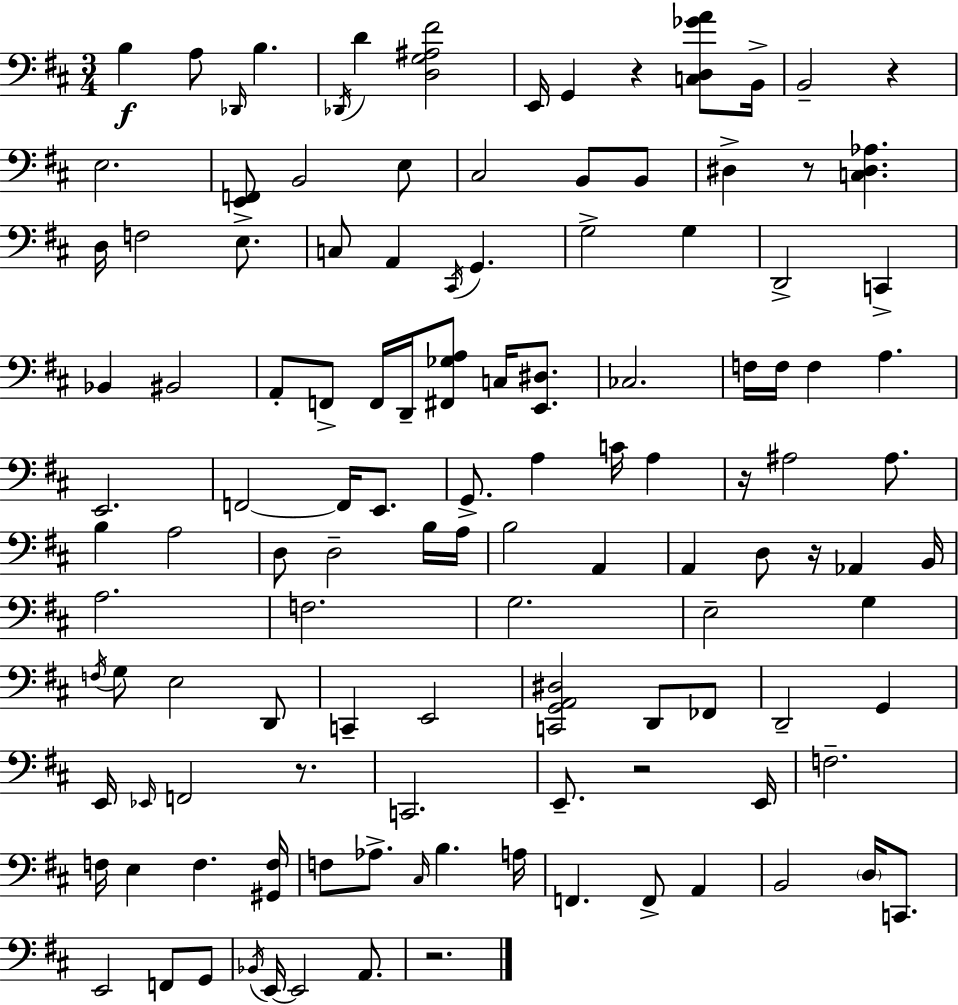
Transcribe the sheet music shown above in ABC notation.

X:1
T:
M:3/4
L:1/8
K:D clef=bass
!f!B,2 A, {_D,,/2} B,3 | {/_D,,/2} =D2 [=D,G,^A,F]4 | E,,/2 G,,2 z2 [=C,D,_GA] !accent!B,,/2 | !tenuto!B,,4 z2 |
E,6 | [E,,=F,,] B,,4 E, | C,4 B,, B,, | !accent!^D,2 z [=C,^D,_A,]3 |
D,/2 =F,4 !accent!E,3/2 | =C, A,,2 {/^C,,/2} G,,3 | !accent!G,4 G,2 | !accent!D,,4 !accent!=C,,2 |
_B,,2 ^B,,4 | .A,, !accent!=F,, =F,,/2 !tenuto!D,,/2 [^F,,_G,A,] =C,/2 [E,,^D,]3/2 | _C,6 | =F,/2 =F,/2 =F,2 A,3 |
E,,6 | =F,,4- =F,,/2 E,,3/2 | !accent!G,,3/2 A,2 =C/2 A,2 | z/2 ^A,4 ^A,3/2 |
B,2 A,4 | D, !tenuto!D,4 B,/2 A,/2 | B,4 A,,2 | A,,2 D, z/2 _A,,2 B,,/2 |
A,6 | =F,6 | G,6 | !tenuto!E,4 G,2 |
{/=F,/2} G, E,4 D,, | !tenuto!=C,,2 E,,4 | [=C,,G,,A,,^D,]4 =D,, _F,, | !tenuto!D,,4 G,,2 |
E,,/2 {_E,,/2} =F,,4 z3/2 | =C,,6 | !tenuto!E,,3/2 z4 E,,/2 | !tenuto!=F,6 |
=F,/2 E,2 =F,3 [^G,,=F,]/2 | =F, !accent!_A,3/2 {C,/2} B,3 =A,/2 | =F,,3 !accent!=F,, A,,2 | B,,4 D,/2 =C,,3/2 |
E,,4 =F,, G,, | {/_B,,/2} E,,/2- E,,4 A,,3/2 | z6 |]